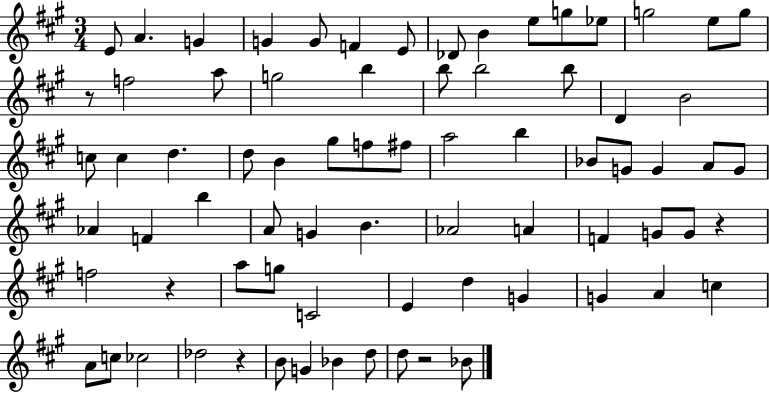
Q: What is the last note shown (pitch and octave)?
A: Bb4